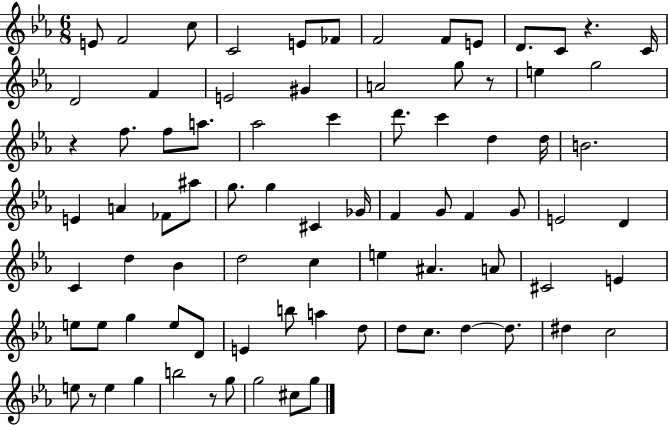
X:1
T:
M:6/8
L:1/8
K:Eb
=E F4 c | C4 =E _F | F4 F =E | D3/2 C z3 C/2 |
D4 F2 | =E4 ^G2 | =A4 g z | =e2 g4 |
z2 f3/2 f =a3/2 | a4 c'2 | d'3/2 c'2 d2 d/2 | =B6 |
=E2 =A2 _F ^a | g3/2 g2 ^C2 _G/2 | F2 G F2 G | =E4 D2 |
C2 d2 B2 | d4 c2 | =e2 ^A3 =A | ^C4 =E2 |
=e =e g2 =e D | =E2 =b =a2 d | d c3/2 d2- d3/2 | ^d2 c4 |
=e z =e2 g2 | =b4 z g | g4 ^c g |]